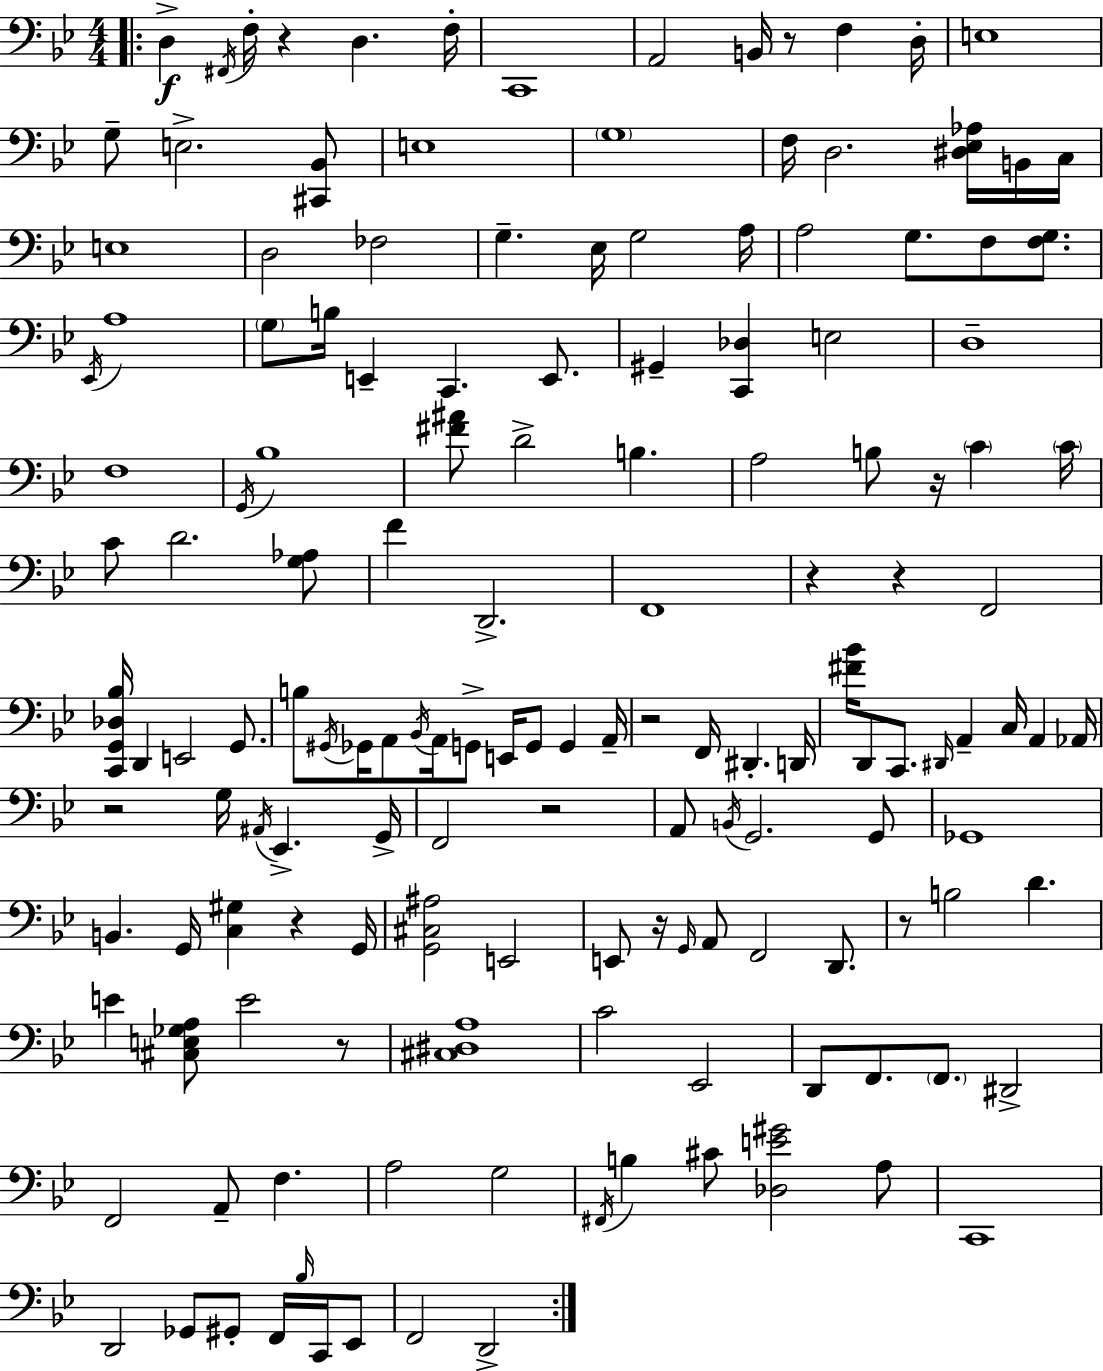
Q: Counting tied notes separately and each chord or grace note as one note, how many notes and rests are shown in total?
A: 151